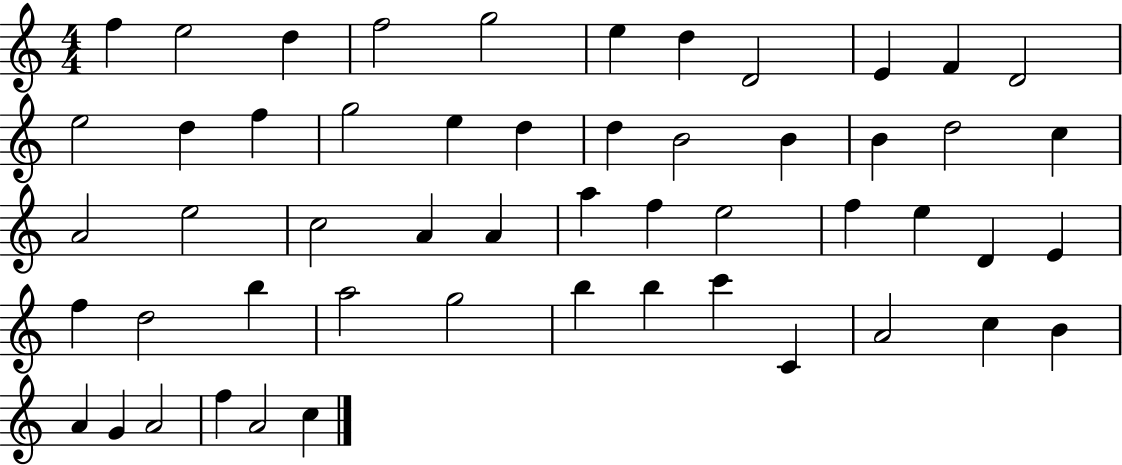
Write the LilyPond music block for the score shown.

{
  \clef treble
  \numericTimeSignature
  \time 4/4
  \key c \major
  f''4 e''2 d''4 | f''2 g''2 | e''4 d''4 d'2 | e'4 f'4 d'2 | \break e''2 d''4 f''4 | g''2 e''4 d''4 | d''4 b'2 b'4 | b'4 d''2 c''4 | \break a'2 e''2 | c''2 a'4 a'4 | a''4 f''4 e''2 | f''4 e''4 d'4 e'4 | \break f''4 d''2 b''4 | a''2 g''2 | b''4 b''4 c'''4 c'4 | a'2 c''4 b'4 | \break a'4 g'4 a'2 | f''4 a'2 c''4 | \bar "|."
}